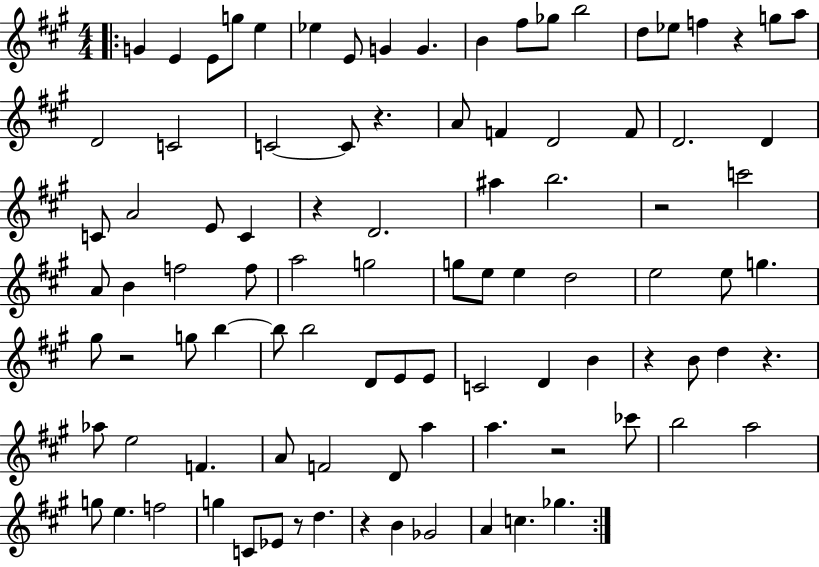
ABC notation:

X:1
T:
M:4/4
L:1/8
K:A
|: =G2 E2 E =g e2 | _e2 =E =G2 =G3 | B2 f _g b4 | d _e =f2 z2 =g a |
D4 =C4 | =C4- =C z3 | A =F2 D4 =F | D6 D2 |
=C A4 E =C2 | z2 D6 | ^a2 b6 | z4 =c'4 |
A B2 =f4 =f | a4 =g4 | =g e e2 d4 | e4 e =g3 |
g z4 =g b2- | b b4 D E E | =C4 D2 B2 | z2 B d2 z3 |
_a e4 =F3 | A =F4 D a2 | a3 z4 _c' | b4 a4 |
=g e3 =f4 | =g2 =C _E z d3 | z2 B2 _G4 | A2 =c3 _g3 :|